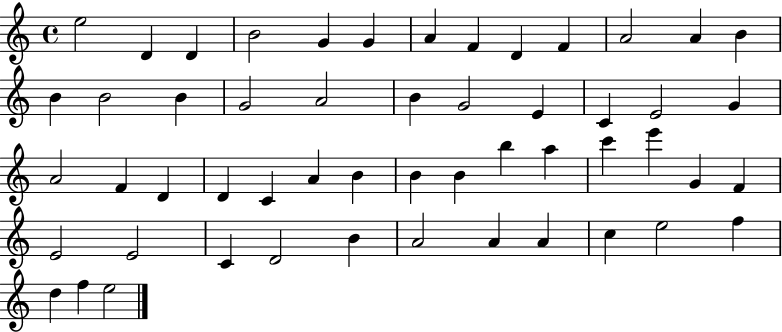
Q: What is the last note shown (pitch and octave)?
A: E5